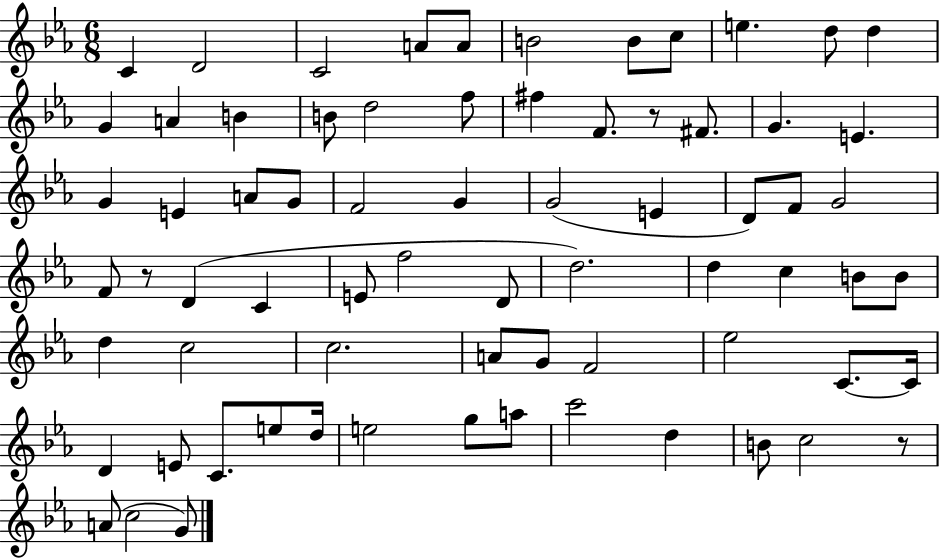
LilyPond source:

{
  \clef treble
  \numericTimeSignature
  \time 6/8
  \key ees \major
  c'4 d'2 | c'2 a'8 a'8 | b'2 b'8 c''8 | e''4. d''8 d''4 | \break g'4 a'4 b'4 | b'8 d''2 f''8 | fis''4 f'8. r8 fis'8. | g'4. e'4. | \break g'4 e'4 a'8 g'8 | f'2 g'4 | g'2( e'4 | d'8) f'8 g'2 | \break f'8 r8 d'4( c'4 | e'8 f''2 d'8 | d''2.) | d''4 c''4 b'8 b'8 | \break d''4 c''2 | c''2. | a'8 g'8 f'2 | ees''2 c'8.~ c'16 | \break d'4 e'8 c'8. e''8 d''16 | e''2 g''8 a''8 | c'''2 d''4 | b'8 c''2 r8 | \break a'8( c''2 g'8) | \bar "|."
}